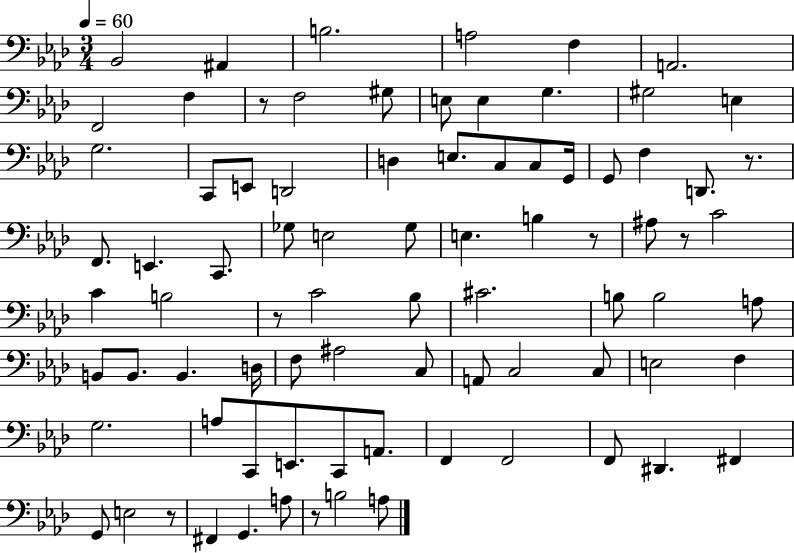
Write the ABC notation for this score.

X:1
T:
M:3/4
L:1/8
Q:1/4=60
K:Ab clef=bass
B,,4 ^A,,2 | =B,6 | =A,4 F,2 | =A,,6 |
F,,4 F,2 | z F,4 ^G, | =E, =E,2 G,3 | ^G,4 =E,2 |
G,6 | C,, =E,, =D,,4 | =D,2 =E,3/2 C, C, G,,/2 | G,, F,2 =D,,3/2 z3/2 |
F,,3/2 =E,,3 C,,3/2 | _G, =E,4 _G, | =E,3 =B,2 z | ^A, z C4 |
C2 =B,4 | z C4 B, | ^C6 | =B, =B,4 =A, |
=B,, =B,,3/2 =B,,3 =D,/2 | F, ^A,4 C, | =A,, C,4 C, | =E,4 F,2 |
G,6 | =A, C,, =E,,3/2 C,, =A,,3/2 | F,,2 F,,4 | F,, ^D,,3 ^F,,2 |
G,, =E,4 z | ^F,,2 G,,3 =A, | z =B,4 =A, |]